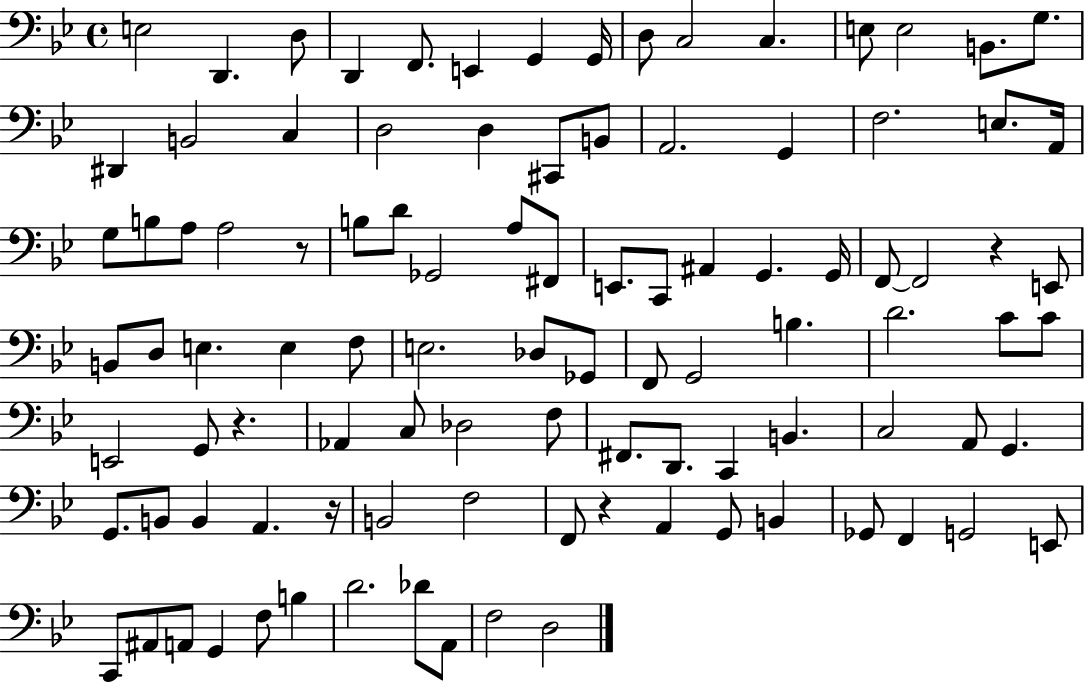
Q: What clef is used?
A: bass